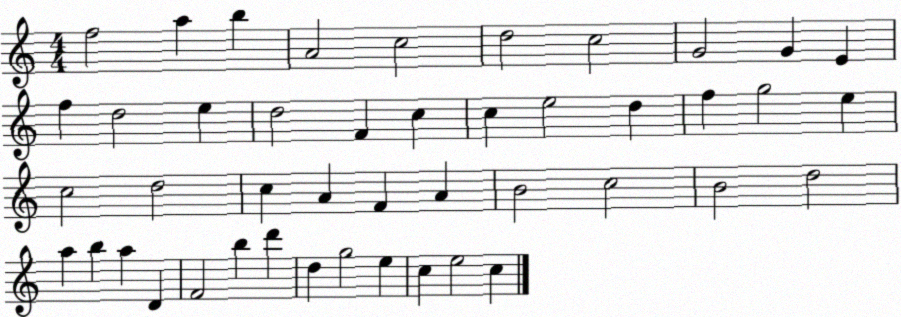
X:1
T:
M:4/4
L:1/8
K:C
f4 a2 b2 | A4 c4 | d4 c4 | G4 G2 E2 |
f2 d4 e2 | d4 F2 c2 | c2 e4 d2 | f2 g4 e2 |
c4 d4 | c2 A2 F2 A2 | B4 c4 | B4 d4 |
a2 b2 a2 D2 | F4 b2 d'2 | d2 g4 e2 | c2 e4 c2 |]